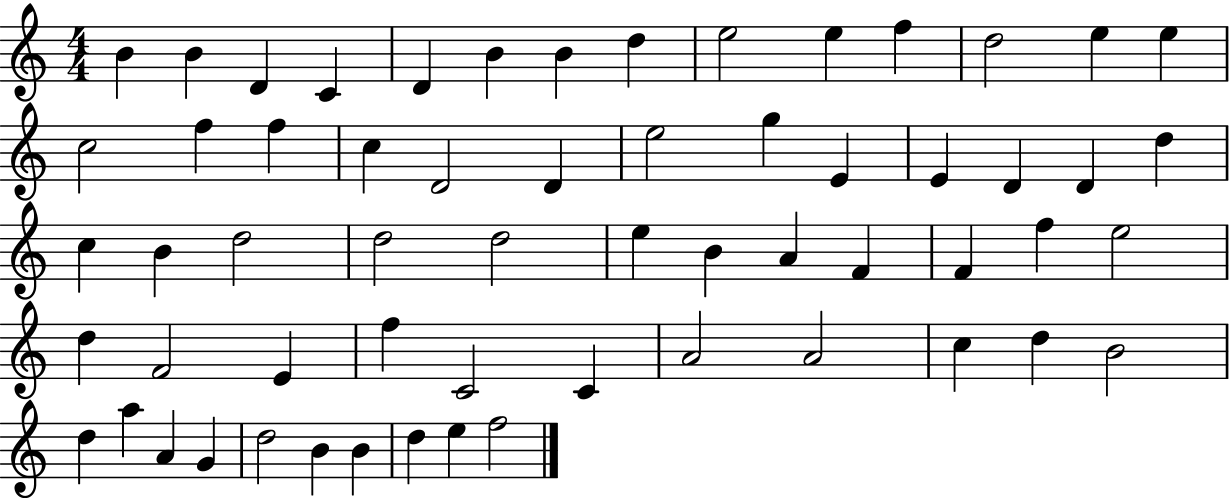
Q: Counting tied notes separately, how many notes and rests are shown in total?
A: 60